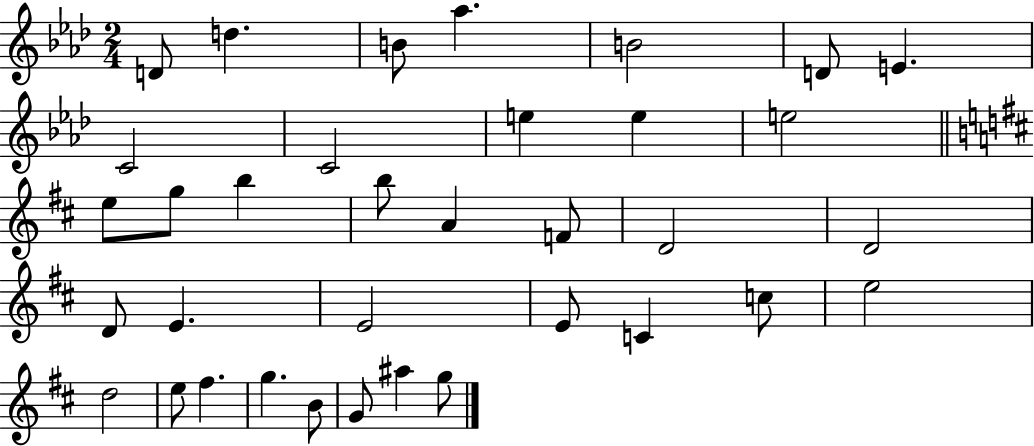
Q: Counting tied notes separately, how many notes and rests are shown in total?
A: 35